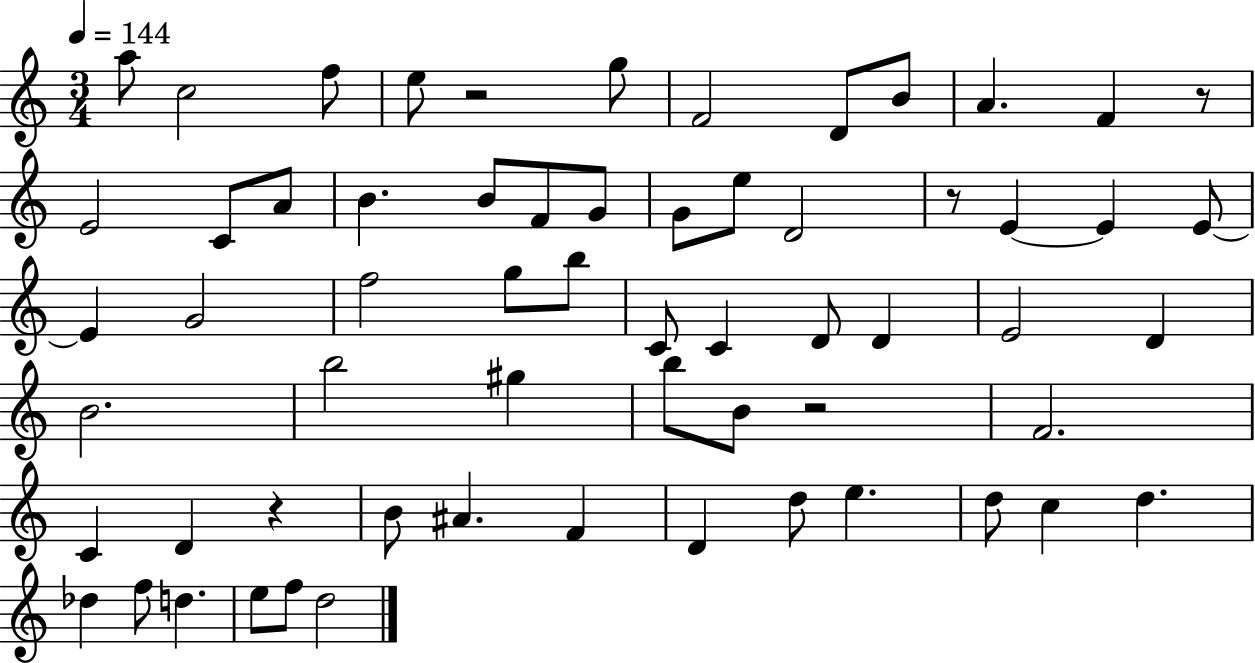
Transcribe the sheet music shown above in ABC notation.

X:1
T:
M:3/4
L:1/8
Q:1/4=144
K:C
a c4 f | e z4 g | F4 D B | A3 F2 z |
E4 C A | B3 B F G | G e D4 | z E2- E2 E- |
E2 G4 | f4 g b | C C2 D D2 | E4 D2 |
B6 | b4 ^g2 | b B z4 | F6 |
C2 D2 z2 | B ^A3 F2 | D2 d e3 | d c2 d3 |
_d2 f =d3 | e f d4 |]